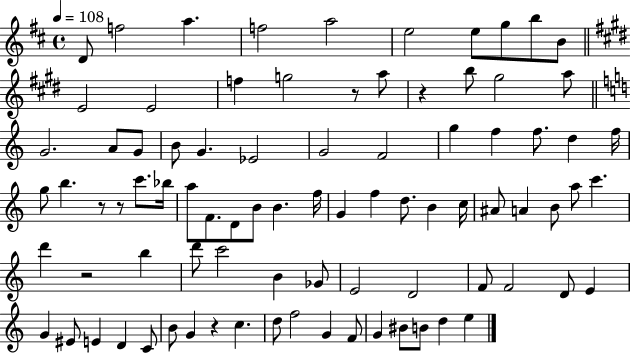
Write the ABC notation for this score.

X:1
T:
M:C
L:1/8
Q:1/4=108
K:D
D =f4 a3 | =f4 a4 | e4 e g b B ||
K:E
E4 E4 | =f2 =g4 z a | z2 b g4 a ||
K:C
G6 A G | B G3 _E4 | G4 F4 | g2 f2 f3/2 d2 f/2 |
g b3 z z c'3/2 _b/2 | a F3/2 D B B3 f/2 | G2 f2 d3/2 B2 c/2 | ^A =A2 B =a c'3 |
d'2 z4 b2 | d' c'4 B2 _G | E4 D4 | F F4 D E2 |
G2 ^E =E2 D2 C | B G2 z2 c3 | d f4 G2 F | G2 ^B =B d2 e2 |]